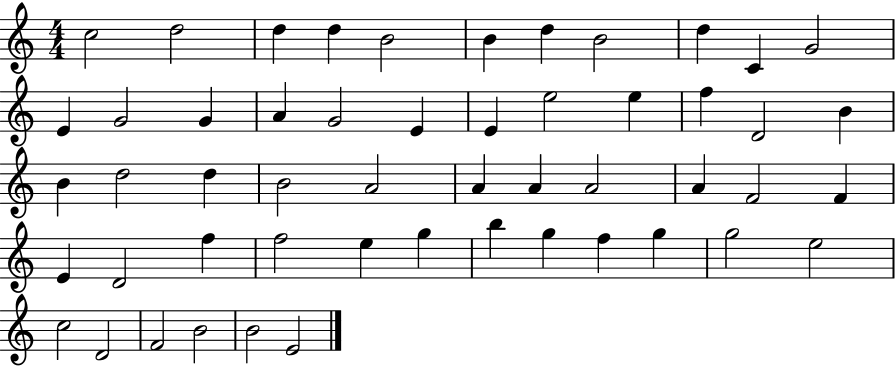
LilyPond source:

{
  \clef treble
  \numericTimeSignature
  \time 4/4
  \key c \major
  c''2 d''2 | d''4 d''4 b'2 | b'4 d''4 b'2 | d''4 c'4 g'2 | \break e'4 g'2 g'4 | a'4 g'2 e'4 | e'4 e''2 e''4 | f''4 d'2 b'4 | \break b'4 d''2 d''4 | b'2 a'2 | a'4 a'4 a'2 | a'4 f'2 f'4 | \break e'4 d'2 f''4 | f''2 e''4 g''4 | b''4 g''4 f''4 g''4 | g''2 e''2 | \break c''2 d'2 | f'2 b'2 | b'2 e'2 | \bar "|."
}